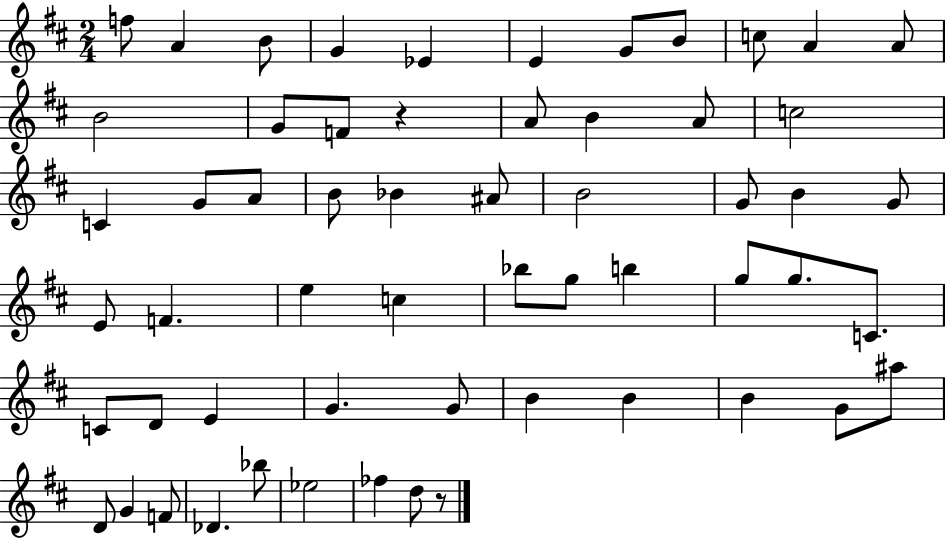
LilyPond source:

{
  \clef treble
  \numericTimeSignature
  \time 2/4
  \key d \major
  f''8 a'4 b'8 | g'4 ees'4 | e'4 g'8 b'8 | c''8 a'4 a'8 | \break b'2 | g'8 f'8 r4 | a'8 b'4 a'8 | c''2 | \break c'4 g'8 a'8 | b'8 bes'4 ais'8 | b'2 | g'8 b'4 g'8 | \break e'8 f'4. | e''4 c''4 | bes''8 g''8 b''4 | g''8 g''8. c'8. | \break c'8 d'8 e'4 | g'4. g'8 | b'4 b'4 | b'4 g'8 ais''8 | \break d'8 g'4 f'8 | des'4. bes''8 | ees''2 | fes''4 d''8 r8 | \break \bar "|."
}